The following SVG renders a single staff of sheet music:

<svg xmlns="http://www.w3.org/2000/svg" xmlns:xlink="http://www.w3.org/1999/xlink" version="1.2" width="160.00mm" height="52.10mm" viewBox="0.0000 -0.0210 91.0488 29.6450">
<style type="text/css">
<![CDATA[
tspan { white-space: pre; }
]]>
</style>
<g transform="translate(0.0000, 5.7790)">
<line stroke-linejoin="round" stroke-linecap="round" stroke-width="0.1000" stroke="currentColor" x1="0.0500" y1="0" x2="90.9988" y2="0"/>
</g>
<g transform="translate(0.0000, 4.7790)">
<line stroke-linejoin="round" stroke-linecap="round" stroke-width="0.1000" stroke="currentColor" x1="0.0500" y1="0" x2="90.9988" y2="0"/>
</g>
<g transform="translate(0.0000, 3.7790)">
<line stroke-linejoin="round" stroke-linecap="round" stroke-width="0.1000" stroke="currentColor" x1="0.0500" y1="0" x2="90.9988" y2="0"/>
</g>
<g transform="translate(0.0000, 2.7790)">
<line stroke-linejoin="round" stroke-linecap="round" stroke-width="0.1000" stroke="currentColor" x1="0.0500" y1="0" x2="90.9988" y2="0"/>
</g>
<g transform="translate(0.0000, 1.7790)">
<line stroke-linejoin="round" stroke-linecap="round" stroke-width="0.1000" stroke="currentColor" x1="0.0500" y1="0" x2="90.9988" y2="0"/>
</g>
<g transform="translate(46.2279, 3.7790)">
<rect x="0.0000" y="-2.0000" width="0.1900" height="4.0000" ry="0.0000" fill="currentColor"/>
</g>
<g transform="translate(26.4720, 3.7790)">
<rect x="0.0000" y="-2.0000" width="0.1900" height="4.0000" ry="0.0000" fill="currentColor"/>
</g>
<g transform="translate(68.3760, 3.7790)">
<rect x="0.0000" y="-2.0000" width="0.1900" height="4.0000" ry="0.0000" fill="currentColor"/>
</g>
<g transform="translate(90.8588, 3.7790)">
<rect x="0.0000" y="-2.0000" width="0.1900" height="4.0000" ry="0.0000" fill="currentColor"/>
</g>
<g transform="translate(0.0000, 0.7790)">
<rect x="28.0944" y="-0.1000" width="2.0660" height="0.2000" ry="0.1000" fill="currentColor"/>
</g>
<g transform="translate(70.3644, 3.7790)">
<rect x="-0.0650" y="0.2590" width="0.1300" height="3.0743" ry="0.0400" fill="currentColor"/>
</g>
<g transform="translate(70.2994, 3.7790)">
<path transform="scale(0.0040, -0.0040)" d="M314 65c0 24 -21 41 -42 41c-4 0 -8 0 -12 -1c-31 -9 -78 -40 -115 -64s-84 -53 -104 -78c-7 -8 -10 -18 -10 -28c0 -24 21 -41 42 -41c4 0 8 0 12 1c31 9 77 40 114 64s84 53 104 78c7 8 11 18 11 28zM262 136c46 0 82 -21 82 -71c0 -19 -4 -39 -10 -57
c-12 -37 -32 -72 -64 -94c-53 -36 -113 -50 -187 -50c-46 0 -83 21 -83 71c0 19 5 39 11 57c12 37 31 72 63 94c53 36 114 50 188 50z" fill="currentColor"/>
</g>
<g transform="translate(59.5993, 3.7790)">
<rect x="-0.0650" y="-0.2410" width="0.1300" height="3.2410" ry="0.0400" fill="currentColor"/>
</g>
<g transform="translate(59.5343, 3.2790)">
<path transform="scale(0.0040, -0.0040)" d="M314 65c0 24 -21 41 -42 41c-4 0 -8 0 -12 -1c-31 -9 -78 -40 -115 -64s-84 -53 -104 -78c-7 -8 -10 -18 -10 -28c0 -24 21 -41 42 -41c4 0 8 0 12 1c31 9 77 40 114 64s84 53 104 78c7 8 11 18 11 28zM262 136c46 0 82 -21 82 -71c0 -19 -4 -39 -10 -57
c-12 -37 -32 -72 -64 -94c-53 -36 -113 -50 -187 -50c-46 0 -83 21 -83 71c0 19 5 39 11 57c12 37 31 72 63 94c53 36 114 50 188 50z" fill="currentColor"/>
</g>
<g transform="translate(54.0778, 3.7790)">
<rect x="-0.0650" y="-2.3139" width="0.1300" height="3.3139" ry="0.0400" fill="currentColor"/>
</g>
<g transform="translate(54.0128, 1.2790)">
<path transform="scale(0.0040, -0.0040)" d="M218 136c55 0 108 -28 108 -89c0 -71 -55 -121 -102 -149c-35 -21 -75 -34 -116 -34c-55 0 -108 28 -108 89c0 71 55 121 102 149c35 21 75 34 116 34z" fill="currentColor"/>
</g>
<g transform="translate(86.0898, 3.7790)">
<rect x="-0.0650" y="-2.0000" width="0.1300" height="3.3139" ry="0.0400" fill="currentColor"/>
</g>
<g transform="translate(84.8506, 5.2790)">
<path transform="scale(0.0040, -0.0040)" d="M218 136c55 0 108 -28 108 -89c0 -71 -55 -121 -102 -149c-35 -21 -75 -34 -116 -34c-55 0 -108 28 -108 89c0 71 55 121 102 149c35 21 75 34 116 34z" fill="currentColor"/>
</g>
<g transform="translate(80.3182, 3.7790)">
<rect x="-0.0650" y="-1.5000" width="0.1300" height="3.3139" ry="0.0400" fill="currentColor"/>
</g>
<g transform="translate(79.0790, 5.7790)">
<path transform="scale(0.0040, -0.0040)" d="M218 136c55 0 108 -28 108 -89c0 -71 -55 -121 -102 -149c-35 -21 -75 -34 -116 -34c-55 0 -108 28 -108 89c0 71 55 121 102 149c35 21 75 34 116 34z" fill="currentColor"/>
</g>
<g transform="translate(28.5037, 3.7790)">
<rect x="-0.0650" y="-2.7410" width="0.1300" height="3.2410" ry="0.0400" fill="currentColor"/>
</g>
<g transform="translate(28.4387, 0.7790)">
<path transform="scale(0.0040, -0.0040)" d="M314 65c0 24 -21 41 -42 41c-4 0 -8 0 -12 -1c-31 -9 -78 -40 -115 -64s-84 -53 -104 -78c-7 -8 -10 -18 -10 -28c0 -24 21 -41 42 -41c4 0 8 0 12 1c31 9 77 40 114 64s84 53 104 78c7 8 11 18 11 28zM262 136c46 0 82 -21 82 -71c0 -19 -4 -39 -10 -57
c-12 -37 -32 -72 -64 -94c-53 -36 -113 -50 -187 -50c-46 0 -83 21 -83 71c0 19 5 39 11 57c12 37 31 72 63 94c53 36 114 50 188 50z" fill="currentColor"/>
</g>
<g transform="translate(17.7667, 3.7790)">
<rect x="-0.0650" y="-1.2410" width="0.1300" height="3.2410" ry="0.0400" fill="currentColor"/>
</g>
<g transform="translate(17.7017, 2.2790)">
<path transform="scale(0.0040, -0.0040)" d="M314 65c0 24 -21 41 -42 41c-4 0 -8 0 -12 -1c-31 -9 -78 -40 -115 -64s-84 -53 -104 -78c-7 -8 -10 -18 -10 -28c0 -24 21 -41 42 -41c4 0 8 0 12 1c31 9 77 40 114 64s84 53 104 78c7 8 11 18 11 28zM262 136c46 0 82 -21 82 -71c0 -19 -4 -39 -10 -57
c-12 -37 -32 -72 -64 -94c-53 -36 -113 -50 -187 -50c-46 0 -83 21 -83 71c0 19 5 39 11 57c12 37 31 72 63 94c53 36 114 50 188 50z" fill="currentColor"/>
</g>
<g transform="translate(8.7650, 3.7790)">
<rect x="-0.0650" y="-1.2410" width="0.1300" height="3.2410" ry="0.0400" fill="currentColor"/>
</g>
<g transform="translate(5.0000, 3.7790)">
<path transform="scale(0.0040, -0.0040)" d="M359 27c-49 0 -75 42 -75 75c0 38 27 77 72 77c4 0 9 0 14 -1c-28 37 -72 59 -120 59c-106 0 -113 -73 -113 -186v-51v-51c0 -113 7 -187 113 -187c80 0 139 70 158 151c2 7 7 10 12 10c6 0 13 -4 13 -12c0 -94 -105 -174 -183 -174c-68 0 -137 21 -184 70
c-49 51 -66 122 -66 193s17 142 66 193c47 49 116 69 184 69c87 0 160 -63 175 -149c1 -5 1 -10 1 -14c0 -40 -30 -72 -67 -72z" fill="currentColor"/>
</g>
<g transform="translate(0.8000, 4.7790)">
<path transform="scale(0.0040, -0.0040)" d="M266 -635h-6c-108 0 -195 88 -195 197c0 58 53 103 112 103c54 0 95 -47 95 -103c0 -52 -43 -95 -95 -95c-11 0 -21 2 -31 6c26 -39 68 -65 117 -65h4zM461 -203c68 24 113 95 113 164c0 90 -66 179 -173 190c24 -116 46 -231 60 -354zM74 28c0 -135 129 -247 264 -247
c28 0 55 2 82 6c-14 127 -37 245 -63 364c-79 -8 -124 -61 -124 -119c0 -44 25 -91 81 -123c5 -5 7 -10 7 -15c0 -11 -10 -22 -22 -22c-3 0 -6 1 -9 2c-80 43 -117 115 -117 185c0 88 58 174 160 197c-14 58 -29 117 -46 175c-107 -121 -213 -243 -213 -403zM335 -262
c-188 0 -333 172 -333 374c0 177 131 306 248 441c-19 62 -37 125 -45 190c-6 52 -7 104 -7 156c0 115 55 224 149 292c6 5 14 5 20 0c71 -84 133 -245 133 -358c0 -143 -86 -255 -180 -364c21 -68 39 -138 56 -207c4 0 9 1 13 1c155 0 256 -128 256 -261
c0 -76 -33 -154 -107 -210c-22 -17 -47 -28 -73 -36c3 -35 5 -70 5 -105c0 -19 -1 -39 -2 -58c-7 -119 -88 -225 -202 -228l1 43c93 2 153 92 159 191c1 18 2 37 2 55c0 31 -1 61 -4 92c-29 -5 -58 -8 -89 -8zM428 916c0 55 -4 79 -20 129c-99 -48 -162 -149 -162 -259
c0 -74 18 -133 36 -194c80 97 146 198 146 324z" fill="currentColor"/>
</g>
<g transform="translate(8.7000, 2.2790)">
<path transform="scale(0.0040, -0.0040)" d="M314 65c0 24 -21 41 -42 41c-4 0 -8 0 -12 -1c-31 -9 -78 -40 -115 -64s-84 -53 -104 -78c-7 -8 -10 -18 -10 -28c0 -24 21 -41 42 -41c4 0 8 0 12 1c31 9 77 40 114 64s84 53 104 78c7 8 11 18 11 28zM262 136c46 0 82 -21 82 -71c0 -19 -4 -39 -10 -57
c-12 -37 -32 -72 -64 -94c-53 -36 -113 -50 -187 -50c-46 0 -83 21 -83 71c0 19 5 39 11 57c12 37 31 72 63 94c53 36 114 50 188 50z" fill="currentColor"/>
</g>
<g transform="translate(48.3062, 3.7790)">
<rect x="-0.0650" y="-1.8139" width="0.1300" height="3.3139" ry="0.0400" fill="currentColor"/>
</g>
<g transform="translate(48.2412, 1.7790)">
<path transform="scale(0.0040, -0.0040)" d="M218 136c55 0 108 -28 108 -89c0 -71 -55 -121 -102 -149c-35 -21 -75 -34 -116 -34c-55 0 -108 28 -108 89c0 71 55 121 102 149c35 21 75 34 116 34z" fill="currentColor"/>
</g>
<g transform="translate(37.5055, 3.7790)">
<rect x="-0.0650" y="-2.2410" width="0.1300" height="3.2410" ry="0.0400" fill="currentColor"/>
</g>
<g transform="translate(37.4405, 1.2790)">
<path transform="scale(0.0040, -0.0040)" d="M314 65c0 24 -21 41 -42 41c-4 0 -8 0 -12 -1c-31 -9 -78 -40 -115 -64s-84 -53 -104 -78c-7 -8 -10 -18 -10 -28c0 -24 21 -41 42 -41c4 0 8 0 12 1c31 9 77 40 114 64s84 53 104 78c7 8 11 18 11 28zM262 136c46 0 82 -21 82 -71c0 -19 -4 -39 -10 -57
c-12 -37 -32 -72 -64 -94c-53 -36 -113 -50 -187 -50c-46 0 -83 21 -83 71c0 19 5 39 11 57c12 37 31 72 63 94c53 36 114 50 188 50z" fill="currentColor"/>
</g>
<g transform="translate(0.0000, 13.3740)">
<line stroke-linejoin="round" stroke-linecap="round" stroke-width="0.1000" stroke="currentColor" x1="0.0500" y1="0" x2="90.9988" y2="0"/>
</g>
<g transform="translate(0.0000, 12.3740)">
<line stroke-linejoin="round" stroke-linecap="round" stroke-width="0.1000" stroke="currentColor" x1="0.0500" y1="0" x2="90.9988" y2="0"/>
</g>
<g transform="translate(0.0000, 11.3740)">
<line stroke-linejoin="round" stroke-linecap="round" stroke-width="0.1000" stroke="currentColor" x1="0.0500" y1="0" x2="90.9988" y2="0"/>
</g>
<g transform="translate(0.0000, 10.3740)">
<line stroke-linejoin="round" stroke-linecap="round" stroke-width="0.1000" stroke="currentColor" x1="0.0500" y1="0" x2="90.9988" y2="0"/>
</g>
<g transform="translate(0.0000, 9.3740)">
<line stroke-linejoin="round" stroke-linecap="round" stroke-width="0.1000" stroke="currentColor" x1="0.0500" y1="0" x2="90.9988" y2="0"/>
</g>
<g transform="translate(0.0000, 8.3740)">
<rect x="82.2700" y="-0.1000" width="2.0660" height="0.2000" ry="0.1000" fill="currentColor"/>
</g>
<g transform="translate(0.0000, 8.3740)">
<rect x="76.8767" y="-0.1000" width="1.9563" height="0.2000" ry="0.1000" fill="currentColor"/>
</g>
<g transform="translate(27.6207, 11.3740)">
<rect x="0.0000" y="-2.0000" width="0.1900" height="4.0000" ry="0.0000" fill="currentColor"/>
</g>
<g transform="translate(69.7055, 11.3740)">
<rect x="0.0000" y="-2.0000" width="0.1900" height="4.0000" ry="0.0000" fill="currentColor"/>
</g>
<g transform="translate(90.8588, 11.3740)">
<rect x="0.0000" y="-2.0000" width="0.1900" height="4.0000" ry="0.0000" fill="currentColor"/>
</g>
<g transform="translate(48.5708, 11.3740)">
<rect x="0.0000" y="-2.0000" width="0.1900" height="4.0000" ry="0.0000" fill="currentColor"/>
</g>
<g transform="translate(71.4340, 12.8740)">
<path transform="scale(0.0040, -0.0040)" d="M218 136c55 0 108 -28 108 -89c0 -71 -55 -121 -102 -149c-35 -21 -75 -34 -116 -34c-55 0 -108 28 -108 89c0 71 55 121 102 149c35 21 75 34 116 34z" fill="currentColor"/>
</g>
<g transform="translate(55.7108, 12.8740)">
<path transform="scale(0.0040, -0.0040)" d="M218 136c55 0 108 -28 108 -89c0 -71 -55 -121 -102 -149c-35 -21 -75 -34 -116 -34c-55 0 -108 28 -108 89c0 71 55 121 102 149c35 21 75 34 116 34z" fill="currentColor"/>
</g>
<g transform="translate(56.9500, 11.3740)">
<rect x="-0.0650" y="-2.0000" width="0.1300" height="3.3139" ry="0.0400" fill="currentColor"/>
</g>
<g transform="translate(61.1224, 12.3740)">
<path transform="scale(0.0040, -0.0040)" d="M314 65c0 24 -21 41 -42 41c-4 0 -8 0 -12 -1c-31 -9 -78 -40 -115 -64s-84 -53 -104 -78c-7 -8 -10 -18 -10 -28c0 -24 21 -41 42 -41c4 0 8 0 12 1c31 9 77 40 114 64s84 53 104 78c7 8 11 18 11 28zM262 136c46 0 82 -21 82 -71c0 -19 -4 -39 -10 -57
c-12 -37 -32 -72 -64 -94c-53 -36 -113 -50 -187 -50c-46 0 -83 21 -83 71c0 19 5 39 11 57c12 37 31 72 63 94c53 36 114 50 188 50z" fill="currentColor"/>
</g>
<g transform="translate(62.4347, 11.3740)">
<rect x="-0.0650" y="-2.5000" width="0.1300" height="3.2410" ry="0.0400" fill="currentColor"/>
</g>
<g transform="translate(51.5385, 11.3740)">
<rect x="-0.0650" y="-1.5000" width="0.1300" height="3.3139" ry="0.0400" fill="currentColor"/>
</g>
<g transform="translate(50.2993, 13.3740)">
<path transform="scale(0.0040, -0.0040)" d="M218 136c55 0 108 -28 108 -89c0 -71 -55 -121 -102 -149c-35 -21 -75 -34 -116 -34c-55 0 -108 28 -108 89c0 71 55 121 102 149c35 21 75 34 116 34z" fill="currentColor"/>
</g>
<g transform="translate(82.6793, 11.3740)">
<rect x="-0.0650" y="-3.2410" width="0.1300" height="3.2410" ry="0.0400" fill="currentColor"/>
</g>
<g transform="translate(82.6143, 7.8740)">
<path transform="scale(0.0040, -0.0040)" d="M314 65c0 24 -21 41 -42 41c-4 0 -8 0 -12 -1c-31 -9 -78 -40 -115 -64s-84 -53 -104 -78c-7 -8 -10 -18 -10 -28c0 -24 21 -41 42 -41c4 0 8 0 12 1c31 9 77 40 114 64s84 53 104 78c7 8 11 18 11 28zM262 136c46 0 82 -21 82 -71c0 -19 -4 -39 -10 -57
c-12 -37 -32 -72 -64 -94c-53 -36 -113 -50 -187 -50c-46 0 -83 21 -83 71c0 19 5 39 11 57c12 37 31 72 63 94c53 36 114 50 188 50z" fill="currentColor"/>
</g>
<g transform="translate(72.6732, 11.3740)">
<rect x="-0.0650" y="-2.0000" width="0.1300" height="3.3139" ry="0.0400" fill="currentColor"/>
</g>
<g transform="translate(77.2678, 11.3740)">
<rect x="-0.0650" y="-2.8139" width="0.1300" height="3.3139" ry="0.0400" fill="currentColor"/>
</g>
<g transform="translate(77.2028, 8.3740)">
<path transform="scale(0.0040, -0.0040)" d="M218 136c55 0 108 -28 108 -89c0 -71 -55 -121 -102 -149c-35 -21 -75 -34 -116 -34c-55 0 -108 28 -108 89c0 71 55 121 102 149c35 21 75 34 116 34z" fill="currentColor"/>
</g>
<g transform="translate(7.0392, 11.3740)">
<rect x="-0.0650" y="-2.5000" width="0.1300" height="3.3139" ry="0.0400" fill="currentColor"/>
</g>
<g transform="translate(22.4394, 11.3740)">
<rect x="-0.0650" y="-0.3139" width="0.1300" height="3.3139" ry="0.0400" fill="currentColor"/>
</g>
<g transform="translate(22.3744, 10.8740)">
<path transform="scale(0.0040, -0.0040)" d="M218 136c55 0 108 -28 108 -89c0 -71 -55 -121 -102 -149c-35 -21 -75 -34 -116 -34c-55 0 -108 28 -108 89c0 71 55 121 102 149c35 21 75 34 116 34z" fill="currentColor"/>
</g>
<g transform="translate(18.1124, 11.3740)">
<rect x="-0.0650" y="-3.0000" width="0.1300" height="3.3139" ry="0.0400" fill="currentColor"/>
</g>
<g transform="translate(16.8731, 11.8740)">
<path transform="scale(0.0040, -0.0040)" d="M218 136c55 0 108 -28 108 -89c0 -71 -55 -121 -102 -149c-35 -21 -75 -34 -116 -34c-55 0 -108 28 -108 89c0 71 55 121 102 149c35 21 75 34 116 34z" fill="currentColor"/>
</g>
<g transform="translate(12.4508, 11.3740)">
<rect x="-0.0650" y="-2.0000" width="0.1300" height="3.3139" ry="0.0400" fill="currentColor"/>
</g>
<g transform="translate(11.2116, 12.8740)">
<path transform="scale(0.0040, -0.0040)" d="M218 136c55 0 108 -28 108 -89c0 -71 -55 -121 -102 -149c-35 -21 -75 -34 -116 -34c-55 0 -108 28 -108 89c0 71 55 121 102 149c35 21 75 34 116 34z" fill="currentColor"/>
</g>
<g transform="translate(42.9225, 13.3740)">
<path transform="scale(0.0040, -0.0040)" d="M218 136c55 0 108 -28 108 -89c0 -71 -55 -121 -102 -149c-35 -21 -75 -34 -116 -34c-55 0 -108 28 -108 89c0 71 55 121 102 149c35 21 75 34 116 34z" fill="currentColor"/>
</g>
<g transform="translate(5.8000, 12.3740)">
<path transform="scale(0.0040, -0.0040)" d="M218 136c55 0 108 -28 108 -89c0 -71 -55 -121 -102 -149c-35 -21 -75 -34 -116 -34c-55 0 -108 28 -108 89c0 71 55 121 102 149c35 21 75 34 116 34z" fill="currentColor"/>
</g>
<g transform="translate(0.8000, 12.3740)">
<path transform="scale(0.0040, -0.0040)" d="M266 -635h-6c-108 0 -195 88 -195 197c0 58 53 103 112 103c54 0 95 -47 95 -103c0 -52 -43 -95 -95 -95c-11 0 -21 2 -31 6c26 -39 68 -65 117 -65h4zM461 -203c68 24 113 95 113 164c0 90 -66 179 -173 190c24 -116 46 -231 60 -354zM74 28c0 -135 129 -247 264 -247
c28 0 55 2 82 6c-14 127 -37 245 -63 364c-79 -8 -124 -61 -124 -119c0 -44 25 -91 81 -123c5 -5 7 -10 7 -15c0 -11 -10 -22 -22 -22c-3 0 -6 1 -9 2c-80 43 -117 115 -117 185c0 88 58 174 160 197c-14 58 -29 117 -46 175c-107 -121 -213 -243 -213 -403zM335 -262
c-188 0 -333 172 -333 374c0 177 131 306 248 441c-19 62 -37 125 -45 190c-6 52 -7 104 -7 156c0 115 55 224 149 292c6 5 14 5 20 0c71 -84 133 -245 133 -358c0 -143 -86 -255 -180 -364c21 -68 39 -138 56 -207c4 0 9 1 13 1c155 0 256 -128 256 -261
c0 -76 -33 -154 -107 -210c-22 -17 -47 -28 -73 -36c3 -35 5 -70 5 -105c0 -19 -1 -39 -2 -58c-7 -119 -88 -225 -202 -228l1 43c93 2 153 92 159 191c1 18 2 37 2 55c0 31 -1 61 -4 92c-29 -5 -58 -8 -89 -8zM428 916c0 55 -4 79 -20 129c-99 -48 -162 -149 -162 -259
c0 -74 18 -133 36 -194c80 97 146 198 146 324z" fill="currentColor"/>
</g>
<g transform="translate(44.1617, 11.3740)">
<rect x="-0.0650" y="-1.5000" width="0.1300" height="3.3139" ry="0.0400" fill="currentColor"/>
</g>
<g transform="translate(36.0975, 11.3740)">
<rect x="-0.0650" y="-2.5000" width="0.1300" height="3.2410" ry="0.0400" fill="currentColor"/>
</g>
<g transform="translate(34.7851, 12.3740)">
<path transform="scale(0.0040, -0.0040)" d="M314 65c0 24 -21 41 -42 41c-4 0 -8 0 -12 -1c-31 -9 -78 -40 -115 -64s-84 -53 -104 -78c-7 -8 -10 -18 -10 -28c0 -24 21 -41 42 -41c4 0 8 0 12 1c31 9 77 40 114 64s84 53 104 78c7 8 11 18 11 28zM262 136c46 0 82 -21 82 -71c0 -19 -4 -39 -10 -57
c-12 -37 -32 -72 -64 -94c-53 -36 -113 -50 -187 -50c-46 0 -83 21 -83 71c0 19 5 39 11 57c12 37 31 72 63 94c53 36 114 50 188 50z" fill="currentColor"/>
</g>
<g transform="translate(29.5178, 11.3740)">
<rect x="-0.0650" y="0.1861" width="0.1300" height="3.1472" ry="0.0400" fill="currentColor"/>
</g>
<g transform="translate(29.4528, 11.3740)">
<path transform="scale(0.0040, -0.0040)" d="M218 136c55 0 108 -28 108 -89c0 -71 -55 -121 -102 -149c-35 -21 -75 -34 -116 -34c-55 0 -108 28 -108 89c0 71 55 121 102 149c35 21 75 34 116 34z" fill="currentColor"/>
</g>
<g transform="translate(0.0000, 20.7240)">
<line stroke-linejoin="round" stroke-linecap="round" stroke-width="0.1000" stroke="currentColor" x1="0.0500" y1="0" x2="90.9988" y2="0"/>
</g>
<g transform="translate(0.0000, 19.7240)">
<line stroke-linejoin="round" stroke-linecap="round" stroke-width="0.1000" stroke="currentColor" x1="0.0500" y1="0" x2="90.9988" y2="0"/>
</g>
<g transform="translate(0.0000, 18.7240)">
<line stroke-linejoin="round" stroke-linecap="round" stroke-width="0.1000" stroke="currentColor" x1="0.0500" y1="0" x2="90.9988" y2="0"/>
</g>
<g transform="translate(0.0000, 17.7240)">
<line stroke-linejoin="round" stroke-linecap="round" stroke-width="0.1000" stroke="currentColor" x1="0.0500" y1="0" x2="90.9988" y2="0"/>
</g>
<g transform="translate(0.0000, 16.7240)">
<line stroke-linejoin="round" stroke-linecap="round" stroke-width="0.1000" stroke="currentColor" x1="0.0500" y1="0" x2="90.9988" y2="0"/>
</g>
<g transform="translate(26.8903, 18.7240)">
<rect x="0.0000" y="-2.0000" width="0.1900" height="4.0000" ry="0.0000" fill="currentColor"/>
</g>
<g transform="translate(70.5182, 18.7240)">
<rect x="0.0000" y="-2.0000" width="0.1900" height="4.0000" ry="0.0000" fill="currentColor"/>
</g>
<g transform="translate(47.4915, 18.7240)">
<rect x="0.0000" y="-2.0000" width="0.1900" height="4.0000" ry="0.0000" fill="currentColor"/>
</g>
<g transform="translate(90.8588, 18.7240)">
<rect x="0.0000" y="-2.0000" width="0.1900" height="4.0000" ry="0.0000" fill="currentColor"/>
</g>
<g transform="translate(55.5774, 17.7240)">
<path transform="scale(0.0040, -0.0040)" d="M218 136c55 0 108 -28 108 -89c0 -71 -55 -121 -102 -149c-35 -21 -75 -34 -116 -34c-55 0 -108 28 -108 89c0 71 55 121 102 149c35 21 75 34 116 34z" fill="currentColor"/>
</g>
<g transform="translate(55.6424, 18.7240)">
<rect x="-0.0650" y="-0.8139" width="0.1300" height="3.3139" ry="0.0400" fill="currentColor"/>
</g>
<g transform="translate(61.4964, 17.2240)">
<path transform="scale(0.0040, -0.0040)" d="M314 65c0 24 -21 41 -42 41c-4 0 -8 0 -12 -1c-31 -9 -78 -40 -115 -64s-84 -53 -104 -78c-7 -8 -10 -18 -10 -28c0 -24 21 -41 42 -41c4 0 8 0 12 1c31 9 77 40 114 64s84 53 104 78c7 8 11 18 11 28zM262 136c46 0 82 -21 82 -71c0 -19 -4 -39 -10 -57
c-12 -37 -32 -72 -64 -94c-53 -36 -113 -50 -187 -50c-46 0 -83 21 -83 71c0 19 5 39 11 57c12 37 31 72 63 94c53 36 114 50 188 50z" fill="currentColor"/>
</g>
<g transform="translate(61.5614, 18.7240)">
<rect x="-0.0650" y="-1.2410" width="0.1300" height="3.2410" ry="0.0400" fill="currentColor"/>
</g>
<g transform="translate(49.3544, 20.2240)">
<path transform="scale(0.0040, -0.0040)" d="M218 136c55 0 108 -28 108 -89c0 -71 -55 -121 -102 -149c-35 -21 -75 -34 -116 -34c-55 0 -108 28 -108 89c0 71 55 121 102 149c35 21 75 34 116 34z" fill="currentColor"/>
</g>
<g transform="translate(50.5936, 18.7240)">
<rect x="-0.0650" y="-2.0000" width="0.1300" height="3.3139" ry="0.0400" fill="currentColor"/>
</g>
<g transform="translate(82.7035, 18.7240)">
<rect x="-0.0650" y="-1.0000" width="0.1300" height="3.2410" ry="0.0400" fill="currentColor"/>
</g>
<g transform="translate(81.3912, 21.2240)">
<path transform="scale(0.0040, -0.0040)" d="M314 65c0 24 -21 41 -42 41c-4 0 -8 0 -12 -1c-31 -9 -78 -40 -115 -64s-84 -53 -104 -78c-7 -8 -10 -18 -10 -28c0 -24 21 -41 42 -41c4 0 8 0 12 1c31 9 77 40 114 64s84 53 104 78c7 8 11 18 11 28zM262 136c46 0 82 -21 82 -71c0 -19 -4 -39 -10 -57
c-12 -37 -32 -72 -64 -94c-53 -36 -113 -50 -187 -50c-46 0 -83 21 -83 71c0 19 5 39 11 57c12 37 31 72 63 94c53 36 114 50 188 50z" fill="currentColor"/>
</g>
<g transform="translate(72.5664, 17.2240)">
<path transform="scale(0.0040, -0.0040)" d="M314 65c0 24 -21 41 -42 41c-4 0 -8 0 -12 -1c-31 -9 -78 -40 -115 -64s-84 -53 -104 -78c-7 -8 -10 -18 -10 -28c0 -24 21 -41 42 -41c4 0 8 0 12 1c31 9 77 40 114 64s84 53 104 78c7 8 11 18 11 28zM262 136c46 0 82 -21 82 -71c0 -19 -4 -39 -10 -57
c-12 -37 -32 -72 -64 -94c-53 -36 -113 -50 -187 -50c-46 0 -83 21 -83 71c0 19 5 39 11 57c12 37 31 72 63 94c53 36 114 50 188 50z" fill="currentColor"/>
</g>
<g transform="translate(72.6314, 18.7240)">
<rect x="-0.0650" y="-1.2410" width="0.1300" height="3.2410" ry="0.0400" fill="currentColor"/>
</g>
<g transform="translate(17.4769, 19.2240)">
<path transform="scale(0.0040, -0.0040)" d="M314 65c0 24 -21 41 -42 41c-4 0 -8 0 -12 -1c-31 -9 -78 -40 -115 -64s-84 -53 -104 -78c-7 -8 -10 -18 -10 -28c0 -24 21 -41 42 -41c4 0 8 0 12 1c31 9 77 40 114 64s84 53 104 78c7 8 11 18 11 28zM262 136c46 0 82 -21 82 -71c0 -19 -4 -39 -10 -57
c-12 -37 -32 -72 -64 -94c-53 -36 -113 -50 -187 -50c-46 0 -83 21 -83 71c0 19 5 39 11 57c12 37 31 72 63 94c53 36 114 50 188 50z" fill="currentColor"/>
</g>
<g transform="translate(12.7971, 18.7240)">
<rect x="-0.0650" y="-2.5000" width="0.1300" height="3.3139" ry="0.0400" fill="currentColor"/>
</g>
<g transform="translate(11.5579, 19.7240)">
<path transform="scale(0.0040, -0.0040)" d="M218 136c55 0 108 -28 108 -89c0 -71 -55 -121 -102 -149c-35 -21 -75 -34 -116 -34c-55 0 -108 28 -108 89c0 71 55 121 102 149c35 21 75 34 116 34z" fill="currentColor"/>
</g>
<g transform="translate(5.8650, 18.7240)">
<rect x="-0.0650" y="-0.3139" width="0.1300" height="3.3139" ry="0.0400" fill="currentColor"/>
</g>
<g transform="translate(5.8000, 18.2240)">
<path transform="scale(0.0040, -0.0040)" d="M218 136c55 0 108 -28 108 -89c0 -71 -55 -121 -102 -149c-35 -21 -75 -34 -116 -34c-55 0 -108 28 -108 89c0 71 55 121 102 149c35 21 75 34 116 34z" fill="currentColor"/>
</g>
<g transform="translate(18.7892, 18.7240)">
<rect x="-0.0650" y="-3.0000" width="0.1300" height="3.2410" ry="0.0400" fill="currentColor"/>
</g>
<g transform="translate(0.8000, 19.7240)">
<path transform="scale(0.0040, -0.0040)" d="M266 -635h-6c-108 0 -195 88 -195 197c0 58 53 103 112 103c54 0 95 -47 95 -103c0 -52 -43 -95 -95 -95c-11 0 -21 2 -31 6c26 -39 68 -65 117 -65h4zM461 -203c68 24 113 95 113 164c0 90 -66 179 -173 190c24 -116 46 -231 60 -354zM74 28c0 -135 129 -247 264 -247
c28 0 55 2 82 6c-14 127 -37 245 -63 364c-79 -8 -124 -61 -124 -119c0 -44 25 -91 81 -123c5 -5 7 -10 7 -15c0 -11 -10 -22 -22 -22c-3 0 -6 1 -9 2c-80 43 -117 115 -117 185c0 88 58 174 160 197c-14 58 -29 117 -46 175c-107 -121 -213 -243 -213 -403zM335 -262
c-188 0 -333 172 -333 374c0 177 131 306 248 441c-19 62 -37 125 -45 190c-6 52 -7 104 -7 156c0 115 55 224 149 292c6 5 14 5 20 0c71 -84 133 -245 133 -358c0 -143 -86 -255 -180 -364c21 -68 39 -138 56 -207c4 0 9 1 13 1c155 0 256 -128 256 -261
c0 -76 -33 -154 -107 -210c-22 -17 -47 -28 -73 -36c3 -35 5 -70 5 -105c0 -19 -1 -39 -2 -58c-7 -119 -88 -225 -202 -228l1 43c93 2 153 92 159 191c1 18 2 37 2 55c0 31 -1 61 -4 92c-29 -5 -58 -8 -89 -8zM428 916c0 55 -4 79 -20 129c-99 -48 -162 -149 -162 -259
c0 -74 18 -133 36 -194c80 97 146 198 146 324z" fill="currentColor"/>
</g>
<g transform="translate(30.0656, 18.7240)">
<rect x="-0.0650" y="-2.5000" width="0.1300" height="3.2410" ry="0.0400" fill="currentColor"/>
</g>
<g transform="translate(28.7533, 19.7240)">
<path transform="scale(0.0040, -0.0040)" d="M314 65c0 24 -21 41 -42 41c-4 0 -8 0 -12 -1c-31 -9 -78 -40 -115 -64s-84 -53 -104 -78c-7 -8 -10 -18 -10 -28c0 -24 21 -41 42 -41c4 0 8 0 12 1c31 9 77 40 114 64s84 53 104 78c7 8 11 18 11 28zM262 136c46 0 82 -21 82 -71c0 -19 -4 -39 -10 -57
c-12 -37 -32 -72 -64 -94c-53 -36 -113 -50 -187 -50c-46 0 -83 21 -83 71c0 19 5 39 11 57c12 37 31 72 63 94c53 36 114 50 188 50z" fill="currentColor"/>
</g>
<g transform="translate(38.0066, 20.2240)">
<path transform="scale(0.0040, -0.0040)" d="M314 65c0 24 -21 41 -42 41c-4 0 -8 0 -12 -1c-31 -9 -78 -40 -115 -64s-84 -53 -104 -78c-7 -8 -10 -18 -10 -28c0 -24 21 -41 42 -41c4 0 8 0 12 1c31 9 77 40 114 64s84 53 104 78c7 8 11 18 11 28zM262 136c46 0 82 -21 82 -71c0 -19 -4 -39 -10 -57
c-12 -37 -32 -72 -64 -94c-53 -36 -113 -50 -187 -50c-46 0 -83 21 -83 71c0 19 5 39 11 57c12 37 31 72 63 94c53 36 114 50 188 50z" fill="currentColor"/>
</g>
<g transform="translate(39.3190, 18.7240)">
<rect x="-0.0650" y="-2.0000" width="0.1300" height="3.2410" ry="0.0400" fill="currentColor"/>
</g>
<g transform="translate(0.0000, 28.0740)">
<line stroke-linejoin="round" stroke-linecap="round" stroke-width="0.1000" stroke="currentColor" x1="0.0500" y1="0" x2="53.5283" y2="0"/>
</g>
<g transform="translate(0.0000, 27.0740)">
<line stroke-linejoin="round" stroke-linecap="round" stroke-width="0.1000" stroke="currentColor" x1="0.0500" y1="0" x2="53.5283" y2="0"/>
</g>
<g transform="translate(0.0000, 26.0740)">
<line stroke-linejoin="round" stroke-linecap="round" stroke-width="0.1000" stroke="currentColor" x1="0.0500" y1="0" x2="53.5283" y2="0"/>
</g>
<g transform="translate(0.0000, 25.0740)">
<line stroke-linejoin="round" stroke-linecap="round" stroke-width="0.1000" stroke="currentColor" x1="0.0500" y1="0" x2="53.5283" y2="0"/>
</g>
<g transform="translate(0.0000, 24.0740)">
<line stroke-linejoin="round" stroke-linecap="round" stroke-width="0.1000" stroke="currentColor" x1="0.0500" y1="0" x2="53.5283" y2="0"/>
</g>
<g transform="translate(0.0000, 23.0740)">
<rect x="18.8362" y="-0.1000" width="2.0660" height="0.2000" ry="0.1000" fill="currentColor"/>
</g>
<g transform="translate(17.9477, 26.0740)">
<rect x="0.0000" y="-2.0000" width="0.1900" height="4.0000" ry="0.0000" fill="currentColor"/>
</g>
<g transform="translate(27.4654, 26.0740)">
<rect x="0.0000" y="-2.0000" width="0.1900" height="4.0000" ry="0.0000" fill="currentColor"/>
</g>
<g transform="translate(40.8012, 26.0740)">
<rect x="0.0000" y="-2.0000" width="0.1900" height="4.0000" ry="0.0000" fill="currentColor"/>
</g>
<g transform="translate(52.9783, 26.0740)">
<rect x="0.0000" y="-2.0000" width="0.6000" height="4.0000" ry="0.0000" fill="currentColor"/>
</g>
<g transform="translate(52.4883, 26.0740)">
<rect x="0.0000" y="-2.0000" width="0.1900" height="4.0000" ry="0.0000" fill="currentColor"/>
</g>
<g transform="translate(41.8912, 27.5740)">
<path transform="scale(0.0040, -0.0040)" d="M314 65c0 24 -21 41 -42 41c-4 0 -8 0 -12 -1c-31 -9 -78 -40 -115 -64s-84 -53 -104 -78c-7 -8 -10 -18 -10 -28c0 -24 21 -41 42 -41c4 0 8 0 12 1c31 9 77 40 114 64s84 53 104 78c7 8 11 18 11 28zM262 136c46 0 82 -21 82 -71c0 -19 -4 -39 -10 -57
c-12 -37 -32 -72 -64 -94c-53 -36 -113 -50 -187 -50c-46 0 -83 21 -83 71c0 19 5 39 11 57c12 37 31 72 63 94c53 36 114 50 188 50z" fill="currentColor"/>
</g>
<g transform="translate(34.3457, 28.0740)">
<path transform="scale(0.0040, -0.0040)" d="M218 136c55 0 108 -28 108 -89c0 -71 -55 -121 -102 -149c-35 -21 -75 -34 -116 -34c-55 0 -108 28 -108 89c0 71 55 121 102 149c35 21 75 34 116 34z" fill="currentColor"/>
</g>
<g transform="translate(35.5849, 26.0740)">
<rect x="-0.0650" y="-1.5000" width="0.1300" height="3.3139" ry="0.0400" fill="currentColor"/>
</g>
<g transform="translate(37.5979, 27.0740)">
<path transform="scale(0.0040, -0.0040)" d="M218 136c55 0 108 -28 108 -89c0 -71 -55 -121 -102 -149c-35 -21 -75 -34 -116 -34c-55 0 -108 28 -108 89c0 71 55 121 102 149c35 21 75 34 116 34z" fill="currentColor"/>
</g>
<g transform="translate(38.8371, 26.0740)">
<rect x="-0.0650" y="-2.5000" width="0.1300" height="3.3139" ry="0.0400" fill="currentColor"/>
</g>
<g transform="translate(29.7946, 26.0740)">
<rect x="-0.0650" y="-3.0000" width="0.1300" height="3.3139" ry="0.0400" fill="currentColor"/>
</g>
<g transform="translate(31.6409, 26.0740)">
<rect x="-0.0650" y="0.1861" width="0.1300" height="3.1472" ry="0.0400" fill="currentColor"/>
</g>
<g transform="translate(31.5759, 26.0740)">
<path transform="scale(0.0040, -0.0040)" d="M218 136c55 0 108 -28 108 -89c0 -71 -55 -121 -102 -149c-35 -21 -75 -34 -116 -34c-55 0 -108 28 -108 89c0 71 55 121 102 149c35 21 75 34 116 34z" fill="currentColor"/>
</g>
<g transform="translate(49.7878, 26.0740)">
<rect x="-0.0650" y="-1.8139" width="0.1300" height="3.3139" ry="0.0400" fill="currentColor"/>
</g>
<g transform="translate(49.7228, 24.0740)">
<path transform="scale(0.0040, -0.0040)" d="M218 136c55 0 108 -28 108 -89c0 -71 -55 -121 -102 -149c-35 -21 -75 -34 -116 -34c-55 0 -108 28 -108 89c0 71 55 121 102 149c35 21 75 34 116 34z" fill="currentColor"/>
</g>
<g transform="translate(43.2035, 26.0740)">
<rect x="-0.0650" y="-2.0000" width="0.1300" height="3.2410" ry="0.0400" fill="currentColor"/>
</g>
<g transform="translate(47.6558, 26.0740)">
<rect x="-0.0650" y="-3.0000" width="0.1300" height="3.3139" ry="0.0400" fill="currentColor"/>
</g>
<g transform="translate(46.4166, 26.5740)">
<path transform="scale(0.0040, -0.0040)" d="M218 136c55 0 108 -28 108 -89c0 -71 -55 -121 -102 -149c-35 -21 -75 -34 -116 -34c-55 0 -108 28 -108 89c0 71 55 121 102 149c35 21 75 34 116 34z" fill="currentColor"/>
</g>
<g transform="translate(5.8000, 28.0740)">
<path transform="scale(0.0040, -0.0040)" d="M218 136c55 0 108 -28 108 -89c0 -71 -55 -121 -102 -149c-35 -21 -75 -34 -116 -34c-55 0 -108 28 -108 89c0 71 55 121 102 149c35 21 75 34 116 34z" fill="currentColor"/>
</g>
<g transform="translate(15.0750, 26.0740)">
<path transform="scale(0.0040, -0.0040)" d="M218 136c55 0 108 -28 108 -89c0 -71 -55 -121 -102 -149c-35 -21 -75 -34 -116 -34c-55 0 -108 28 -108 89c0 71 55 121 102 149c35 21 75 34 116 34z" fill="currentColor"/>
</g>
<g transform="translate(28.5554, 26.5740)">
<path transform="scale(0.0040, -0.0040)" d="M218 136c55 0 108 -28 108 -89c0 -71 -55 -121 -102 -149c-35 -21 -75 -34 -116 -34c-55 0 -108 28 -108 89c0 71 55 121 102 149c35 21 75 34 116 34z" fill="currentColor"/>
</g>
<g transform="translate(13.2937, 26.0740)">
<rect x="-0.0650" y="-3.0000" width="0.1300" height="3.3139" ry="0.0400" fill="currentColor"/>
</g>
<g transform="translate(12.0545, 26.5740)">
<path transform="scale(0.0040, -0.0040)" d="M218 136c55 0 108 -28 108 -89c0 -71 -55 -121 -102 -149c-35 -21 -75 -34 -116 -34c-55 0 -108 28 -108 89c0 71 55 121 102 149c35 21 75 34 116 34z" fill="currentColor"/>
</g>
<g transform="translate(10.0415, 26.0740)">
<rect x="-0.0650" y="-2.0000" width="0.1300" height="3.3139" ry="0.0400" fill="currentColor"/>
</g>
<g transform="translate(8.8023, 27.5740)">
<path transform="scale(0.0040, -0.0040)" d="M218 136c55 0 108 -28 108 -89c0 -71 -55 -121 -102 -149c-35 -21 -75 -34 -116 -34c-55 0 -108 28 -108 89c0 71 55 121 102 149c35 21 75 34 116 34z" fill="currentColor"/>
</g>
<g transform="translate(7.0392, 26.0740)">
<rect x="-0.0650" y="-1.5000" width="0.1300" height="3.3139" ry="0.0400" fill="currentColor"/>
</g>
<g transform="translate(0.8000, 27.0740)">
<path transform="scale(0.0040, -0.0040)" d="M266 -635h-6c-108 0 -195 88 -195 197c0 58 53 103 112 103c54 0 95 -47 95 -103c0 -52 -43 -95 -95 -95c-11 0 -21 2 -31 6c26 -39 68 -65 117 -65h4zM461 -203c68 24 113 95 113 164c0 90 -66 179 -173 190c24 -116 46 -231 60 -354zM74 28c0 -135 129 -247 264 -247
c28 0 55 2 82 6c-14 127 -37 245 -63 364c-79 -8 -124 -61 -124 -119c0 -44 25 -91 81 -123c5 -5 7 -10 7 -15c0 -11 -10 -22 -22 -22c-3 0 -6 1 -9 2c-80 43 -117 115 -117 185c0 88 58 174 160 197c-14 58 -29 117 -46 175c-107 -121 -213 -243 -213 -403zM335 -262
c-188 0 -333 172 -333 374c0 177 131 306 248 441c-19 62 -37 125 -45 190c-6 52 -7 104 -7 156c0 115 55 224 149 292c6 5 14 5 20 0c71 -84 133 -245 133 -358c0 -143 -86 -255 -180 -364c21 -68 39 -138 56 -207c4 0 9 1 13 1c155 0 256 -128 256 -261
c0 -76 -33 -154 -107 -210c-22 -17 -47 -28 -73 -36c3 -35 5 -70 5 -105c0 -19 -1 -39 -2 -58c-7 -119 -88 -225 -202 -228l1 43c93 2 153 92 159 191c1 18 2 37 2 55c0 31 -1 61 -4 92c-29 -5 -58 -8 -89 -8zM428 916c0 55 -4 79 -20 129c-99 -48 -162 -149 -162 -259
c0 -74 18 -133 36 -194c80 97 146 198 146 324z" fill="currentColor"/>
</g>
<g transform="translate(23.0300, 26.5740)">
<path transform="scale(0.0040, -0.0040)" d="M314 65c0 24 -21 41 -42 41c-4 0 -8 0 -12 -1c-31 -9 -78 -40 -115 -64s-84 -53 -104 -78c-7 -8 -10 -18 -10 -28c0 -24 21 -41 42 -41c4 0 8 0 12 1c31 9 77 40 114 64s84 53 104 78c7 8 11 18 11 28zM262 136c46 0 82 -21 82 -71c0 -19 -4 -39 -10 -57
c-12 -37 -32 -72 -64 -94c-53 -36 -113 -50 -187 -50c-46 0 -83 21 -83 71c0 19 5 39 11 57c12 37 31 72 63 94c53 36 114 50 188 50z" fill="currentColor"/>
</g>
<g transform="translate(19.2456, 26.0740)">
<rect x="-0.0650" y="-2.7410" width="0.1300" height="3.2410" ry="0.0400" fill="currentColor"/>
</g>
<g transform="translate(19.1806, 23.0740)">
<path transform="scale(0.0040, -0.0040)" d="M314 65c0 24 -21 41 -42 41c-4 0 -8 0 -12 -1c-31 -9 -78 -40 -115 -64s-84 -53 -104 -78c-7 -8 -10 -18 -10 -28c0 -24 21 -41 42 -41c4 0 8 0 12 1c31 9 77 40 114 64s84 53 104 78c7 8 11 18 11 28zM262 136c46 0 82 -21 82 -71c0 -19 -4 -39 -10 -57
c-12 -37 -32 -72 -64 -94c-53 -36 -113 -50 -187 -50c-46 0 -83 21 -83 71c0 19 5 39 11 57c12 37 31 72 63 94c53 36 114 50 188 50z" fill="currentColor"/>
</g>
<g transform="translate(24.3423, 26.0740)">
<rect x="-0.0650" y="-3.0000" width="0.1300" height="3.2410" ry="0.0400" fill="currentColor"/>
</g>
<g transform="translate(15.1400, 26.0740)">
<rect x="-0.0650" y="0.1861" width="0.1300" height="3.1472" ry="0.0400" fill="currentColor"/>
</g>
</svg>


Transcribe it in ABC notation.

X:1
T:
M:C
L:1/8
K:C
e4 e4 | a4 g4 | f2 g2 c4 | B4 E2 F2 |
G2 F2 A2 c2 | B2 G4 E2 | E2 F2 G4 | F2 a2 b4 |
c2 G2 A4 | G4 F4 | F2 d2 e4 | e4 D4 |
E2 F2 A2 B2 | a4 A4 | A2 B2 E2 G2 | F4 A2 f2 |]